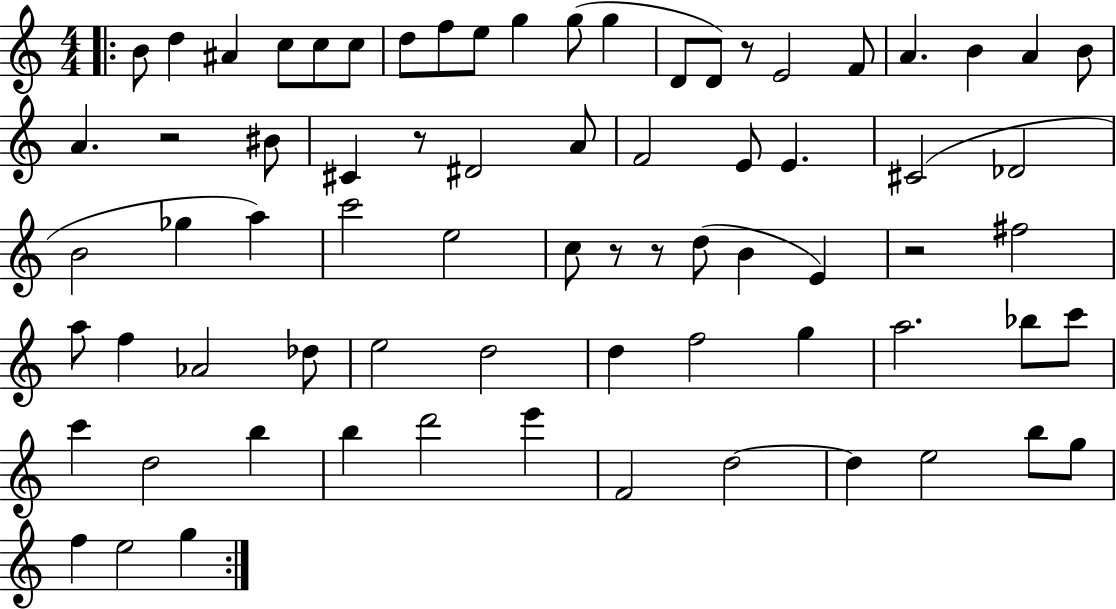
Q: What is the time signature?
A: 4/4